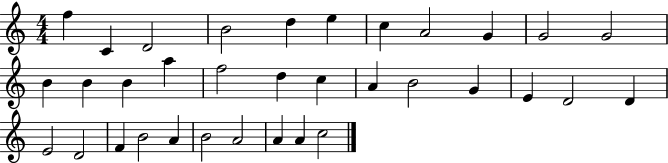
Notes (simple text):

F5/q C4/q D4/h B4/h D5/q E5/q C5/q A4/h G4/q G4/h G4/h B4/q B4/q B4/q A5/q F5/h D5/q C5/q A4/q B4/h G4/q E4/q D4/h D4/q E4/h D4/h F4/q B4/h A4/q B4/h A4/h A4/q A4/q C5/h